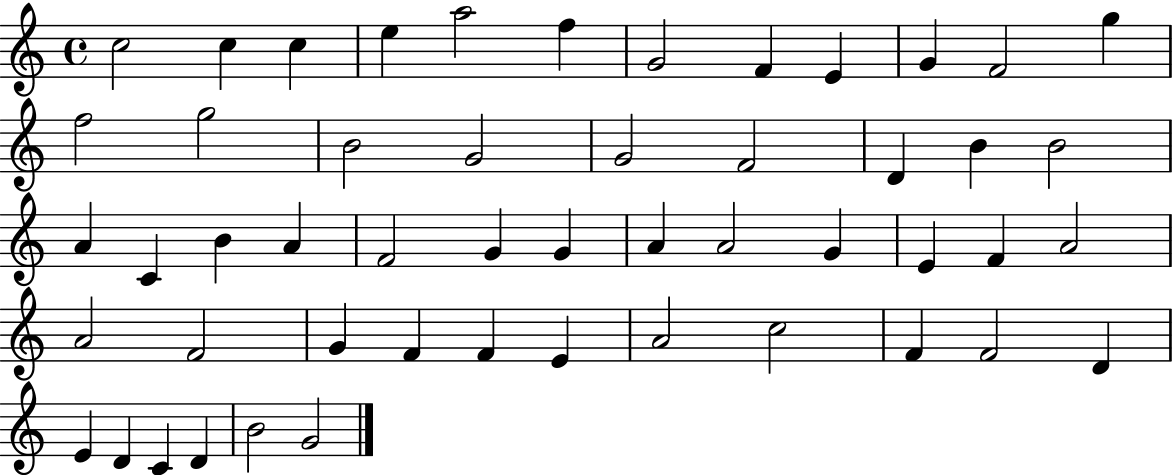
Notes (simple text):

C5/h C5/q C5/q E5/q A5/h F5/q G4/h F4/q E4/q G4/q F4/h G5/q F5/h G5/h B4/h G4/h G4/h F4/h D4/q B4/q B4/h A4/q C4/q B4/q A4/q F4/h G4/q G4/q A4/q A4/h G4/q E4/q F4/q A4/h A4/h F4/h G4/q F4/q F4/q E4/q A4/h C5/h F4/q F4/h D4/q E4/q D4/q C4/q D4/q B4/h G4/h